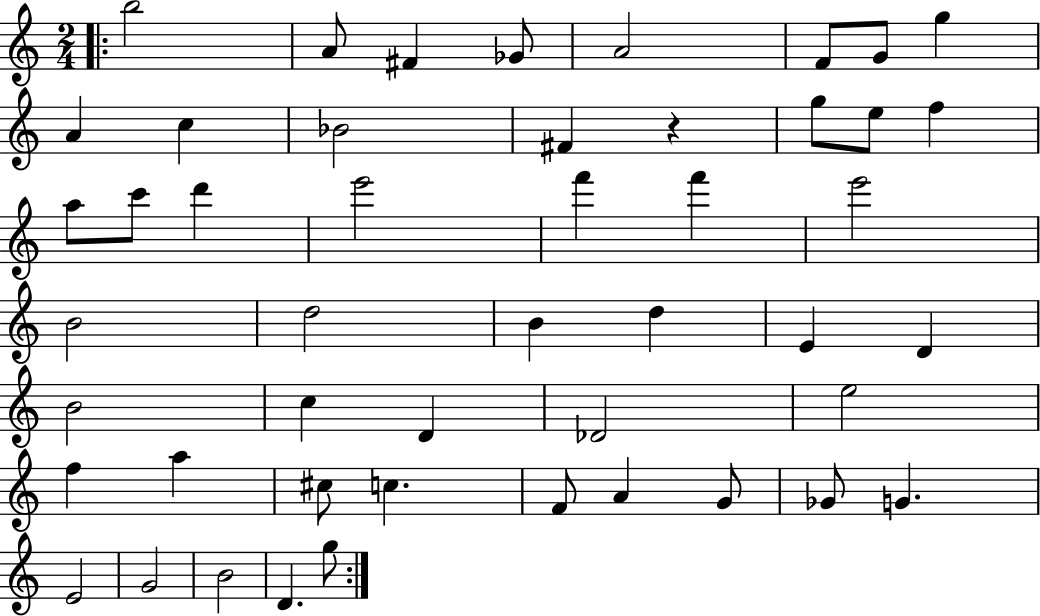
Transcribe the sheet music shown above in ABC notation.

X:1
T:
M:2/4
L:1/8
K:C
|: b4 | A ^F2 _G | A4 | F G g2 |
A2 c2 | _B4 | ^F2 z2 | g e f2 |
a c' d'2 | e'4 | f'2 f'2 | e'4 |
B4 | d4 | B2 d2 | E2 D2 |
B4 | c2 D2 | _D4 | e4 |
f2 a2 | ^c =c3 | F A2 G | _G =G3 |
E4 | G4 | B4 | D3 g :|